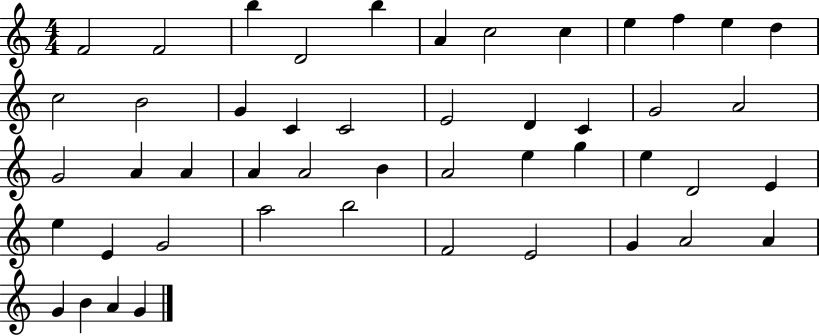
X:1
T:
M:4/4
L:1/8
K:C
F4 F4 | b2 D4 b2 | A2 c4 c2 | e2 f2 e2 d2 |
c4 B4 | G2 C2 C4 | E4 D2 C2 | G4 A4 |
G4 A2 A2 | A2 A4 B2 | A4 e2 g2 | e2 D4 E2 |
e2 E2 G4 | a4 b4 | F4 E4 | G2 A4 A2 |
G2 B2 A2 G2 |]